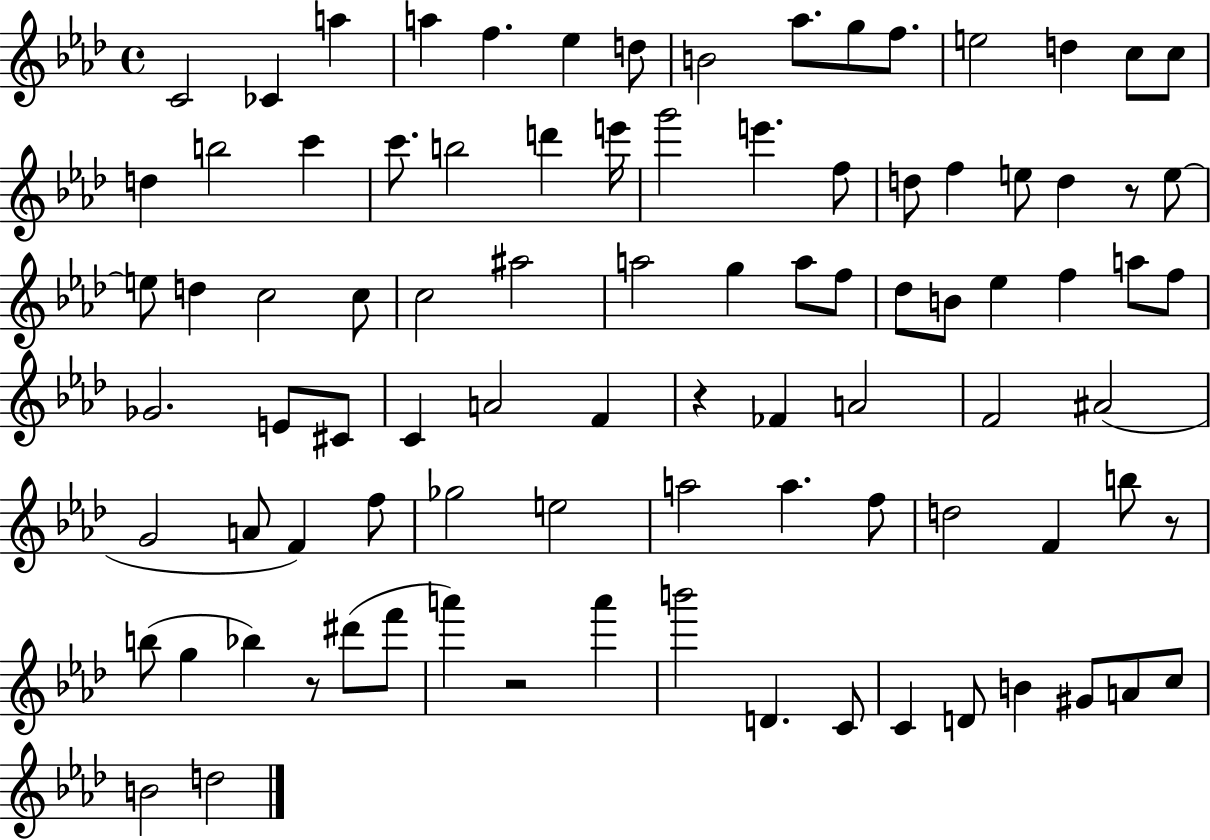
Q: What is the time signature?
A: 4/4